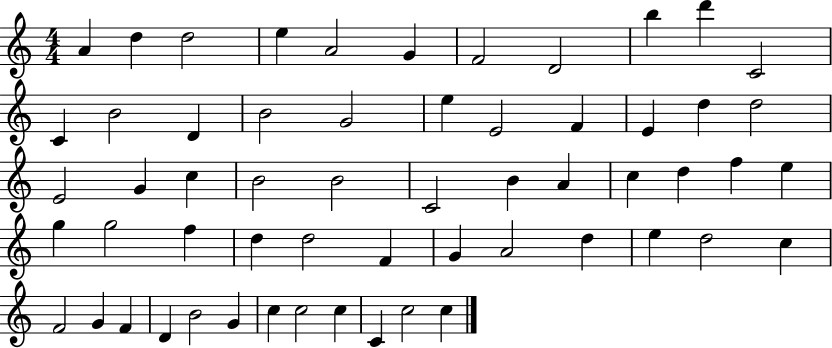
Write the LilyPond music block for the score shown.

{
  \clef treble
  \numericTimeSignature
  \time 4/4
  \key c \major
  a'4 d''4 d''2 | e''4 a'2 g'4 | f'2 d'2 | b''4 d'''4 c'2 | \break c'4 b'2 d'4 | b'2 g'2 | e''4 e'2 f'4 | e'4 d''4 d''2 | \break e'2 g'4 c''4 | b'2 b'2 | c'2 b'4 a'4 | c''4 d''4 f''4 e''4 | \break g''4 g''2 f''4 | d''4 d''2 f'4 | g'4 a'2 d''4 | e''4 d''2 c''4 | \break f'2 g'4 f'4 | d'4 b'2 g'4 | c''4 c''2 c''4 | c'4 c''2 c''4 | \break \bar "|."
}